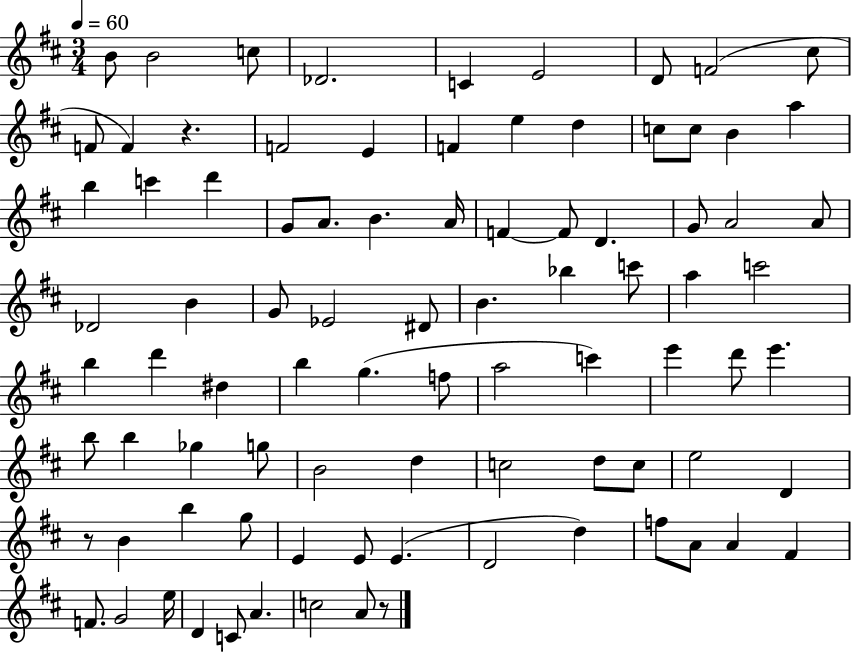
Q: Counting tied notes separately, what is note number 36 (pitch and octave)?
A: G4